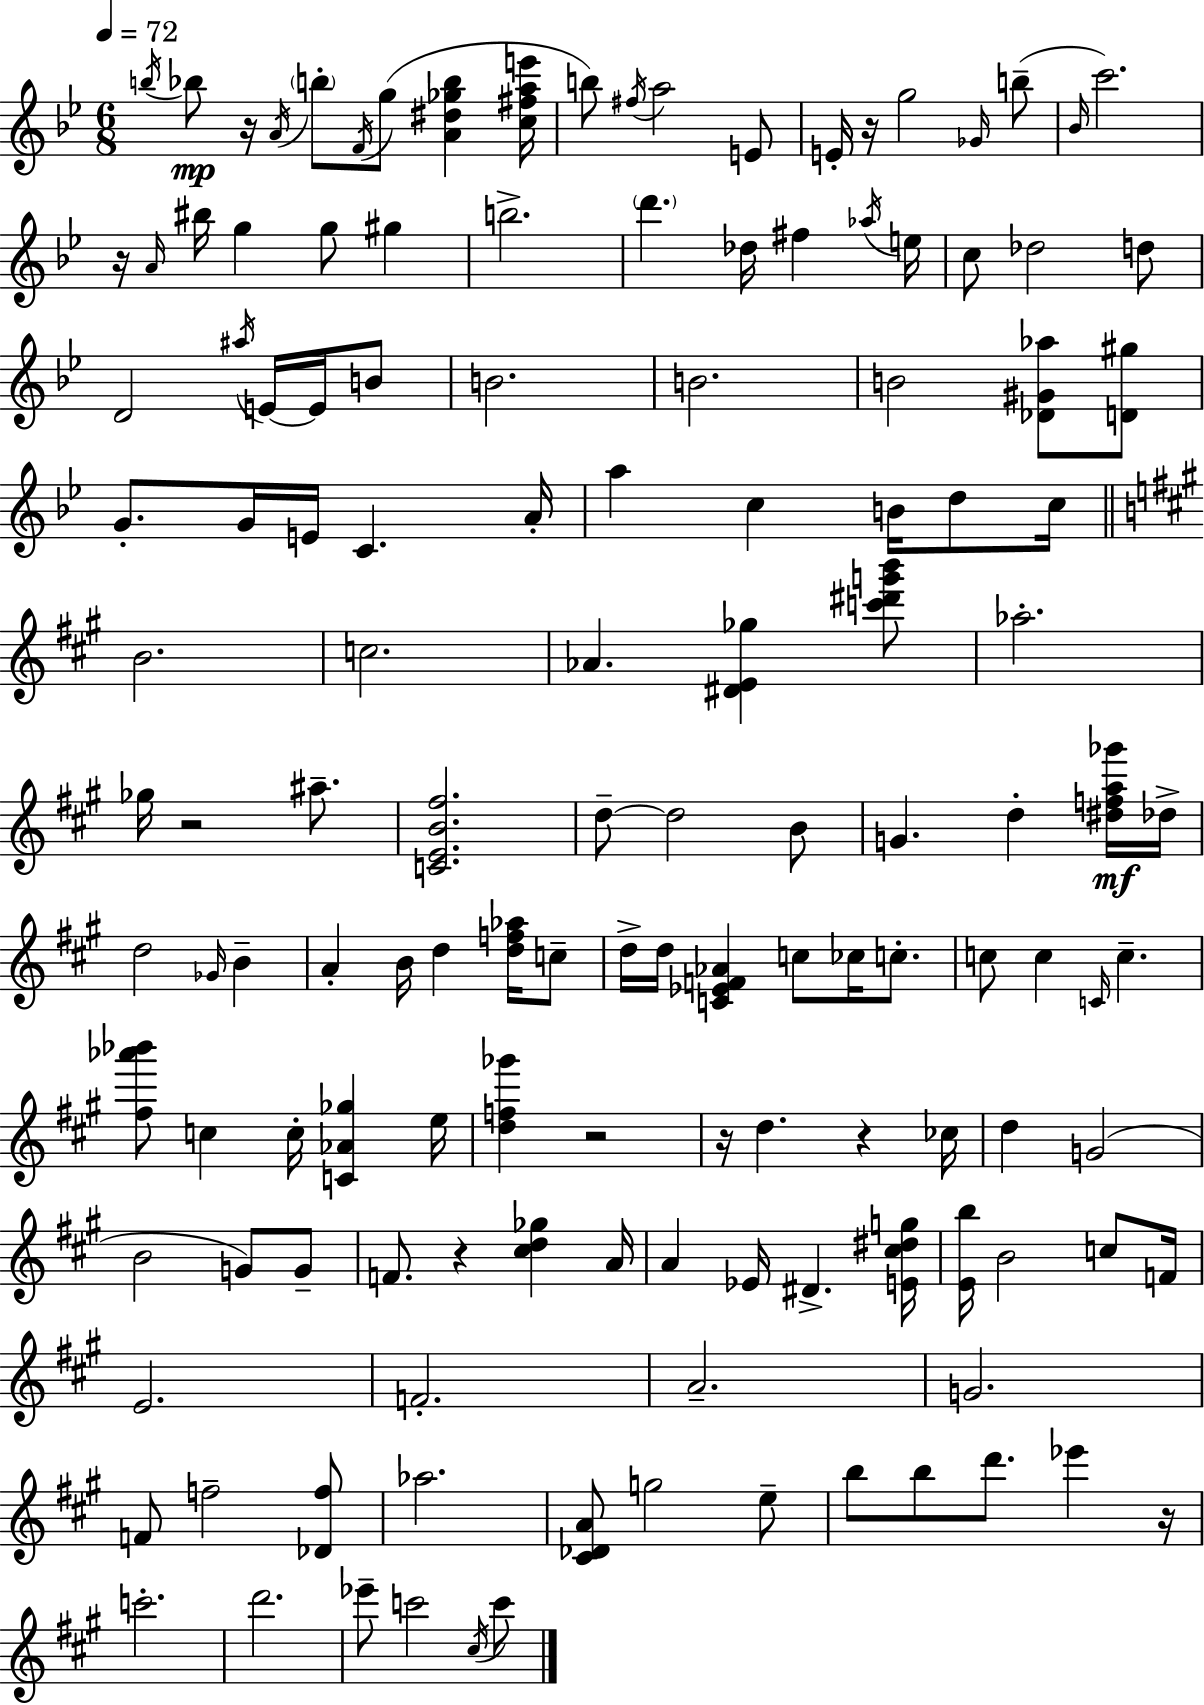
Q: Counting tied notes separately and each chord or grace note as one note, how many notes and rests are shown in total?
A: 140